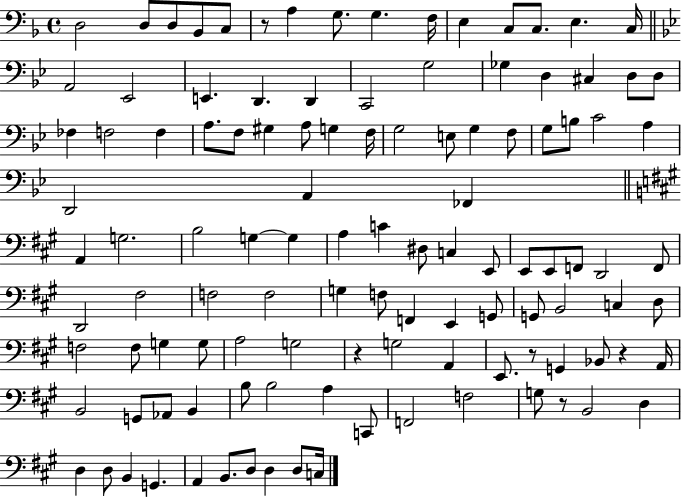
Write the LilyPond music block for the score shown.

{
  \clef bass
  \time 4/4
  \defaultTimeSignature
  \key f \major
  d2 d8 d8 bes,8 c8 | r8 a4 g8. g4. f16 | e4 c8 c8. e4. c16 | \bar "||" \break \key bes \major a,2 ees,2 | e,4. d,4. d,4 | c,2 g2 | ges4 d4 cis4 d8 d8 | \break fes4 f2 f4 | a8. f8 gis4 a8 g4 f16 | g2 e8 g4 f8 | g8 b8 c'2 a4 | \break d,2 a,4 fes,4 | \bar "||" \break \key a \major a,4 g2. | b2 g4~ g4 | a4 c'4 dis8 c4 e,8 | e,8 e,8 f,8 d,2 f,8 | \break d,2 fis2 | f2 f2 | g4 f8 f,4 e,4 g,8 | g,8 b,2 c4 d8 | \break f2 f8 g4 g8 | a2 g2 | r4 g2 a,4 | e,8. r8 g,4 bes,8 r4 a,16 | \break b,2 g,8 aes,8 b,4 | b8 b2 a4 c,8 | f,2 f2 | g8 r8 b,2 d4 | \break d4 d8 b,4 g,4. | a,4 b,8. d8 d4 d8 c16 | \bar "|."
}